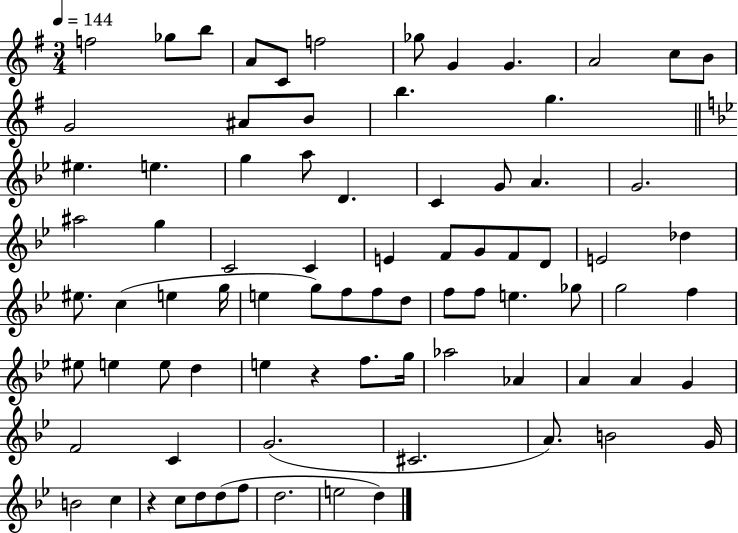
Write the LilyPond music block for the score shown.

{
  \clef treble
  \numericTimeSignature
  \time 3/4
  \key g \major
  \tempo 4 = 144
  f''2 ges''8 b''8 | a'8 c'8 f''2 | ges''8 g'4 g'4. | a'2 c''8 b'8 | \break g'2 ais'8 b'8 | b''4. g''4. | \bar "||" \break \key g \minor eis''4. e''4. | g''4 a''8 d'4. | c'4 g'8 a'4. | g'2. | \break ais''2 g''4 | c'2 c'4 | e'4 f'8 g'8 f'8 d'8 | e'2 des''4 | \break eis''8. c''4( e''4 g''16 | e''4 g''8) f''8 f''8 d''8 | f''8 f''8 e''4. ges''8 | g''2 f''4 | \break eis''8 e''4 e''8 d''4 | e''4 r4 f''8. g''16 | aes''2 aes'4 | a'4 a'4 g'4 | \break f'2 c'4 | g'2.( | cis'2. | a'8.) b'2 g'16 | \break b'2 c''4 | r4 c''8 d''8 d''8( f''8 | d''2. | e''2 d''4) | \break \bar "|."
}